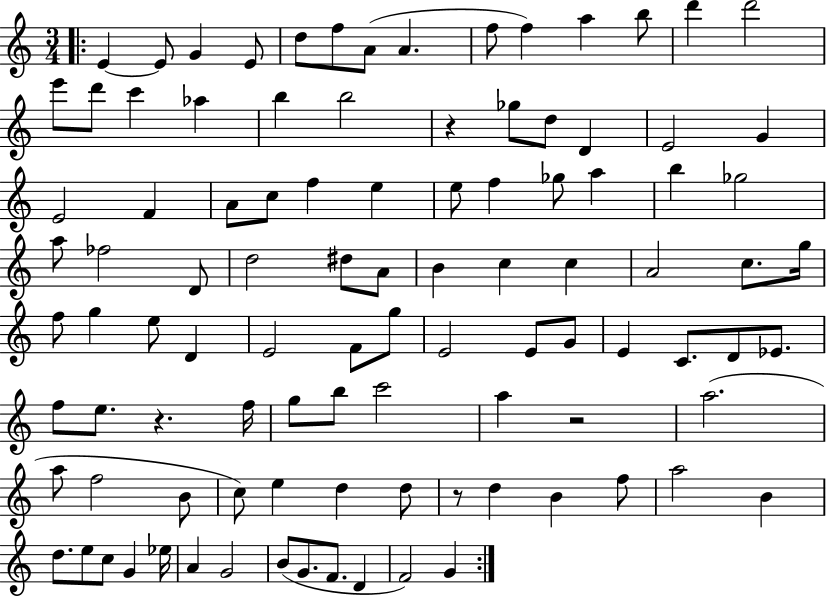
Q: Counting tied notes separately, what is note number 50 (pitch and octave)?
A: F5